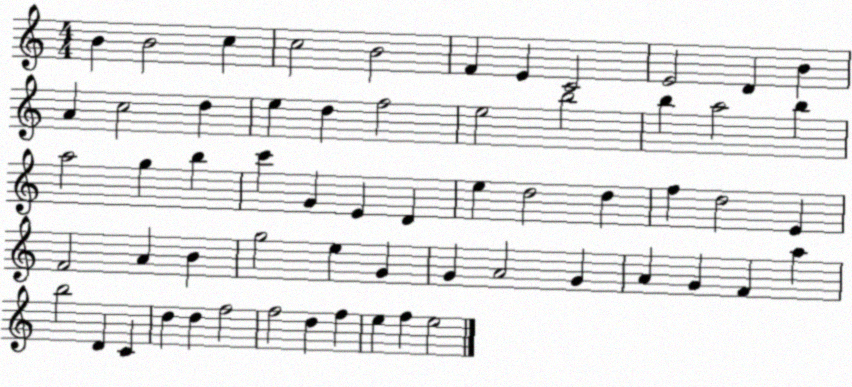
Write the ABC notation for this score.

X:1
T:
M:4/4
L:1/8
K:C
B2 B4 c2 | c4 B4 | F2 E2 C4 | E4 D2 B2 |
A2 c4 d2 | e2 d2 f4 | e4 b4 | b2 a4 b2 |
a4 g2 b2 | c'2 G2 E2 D2 | e2 d4 d2 | f2 d4 E2 |
F4 A2 B2 | g4 e2 G2 | G2 A4 G2 | A2 G2 F2 a2 |
b4 D2 C2 | d2 d2 f4 | f4 d2 f2 | e2 f2 e4 |]